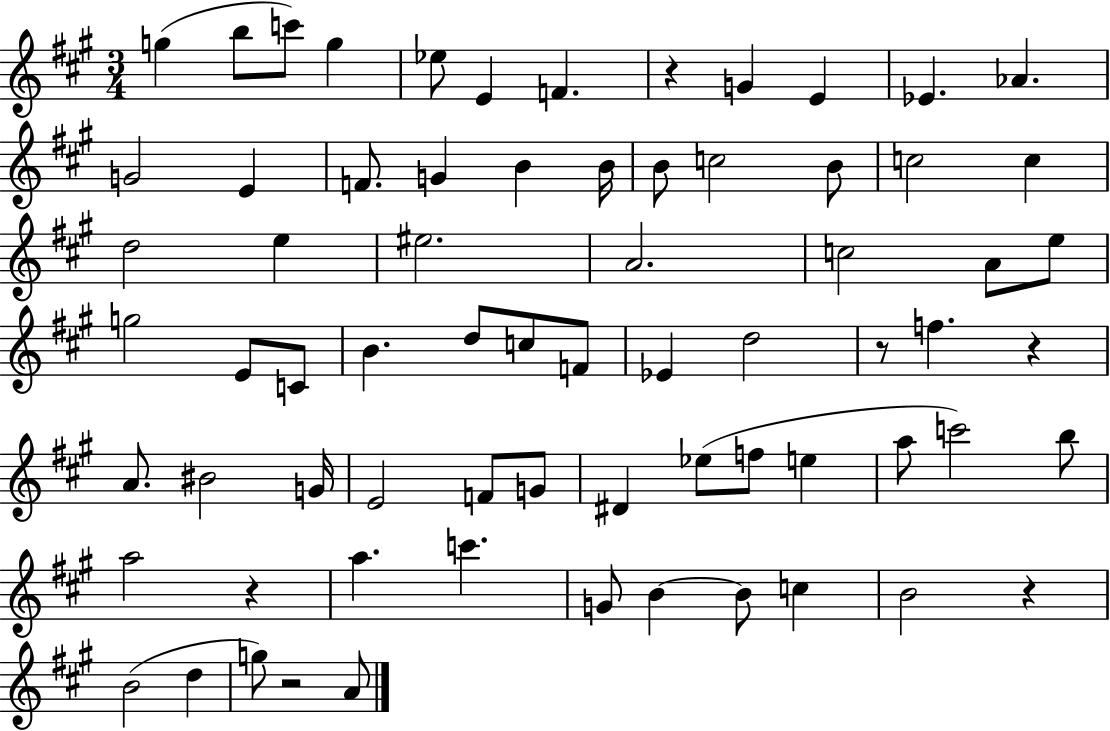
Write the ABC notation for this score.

X:1
T:
M:3/4
L:1/8
K:A
(=g2 b =c') =g2 | _e =E2 =F3 | z2 =G2 E2 | _E3 _A3 |
=G4 E2 | =F3/2 =G2 B2 B/2 | B =c4 B | =c4 =c2 |
d4 e2 | ^e6 | A6 | =c4 A e |
=g4 E =C | B3 d =c =F | _E2 d4 | z =f3 z2 |
A3/2 ^B4 =G/2 | E4 =F =G | ^D2 (_e =f =e2 | a =c'4) b |
a4 z2 | a3 =c'3 | =G B2- B =c2 | B4 z2 |
(B4 d2 | =g) z4 A |]